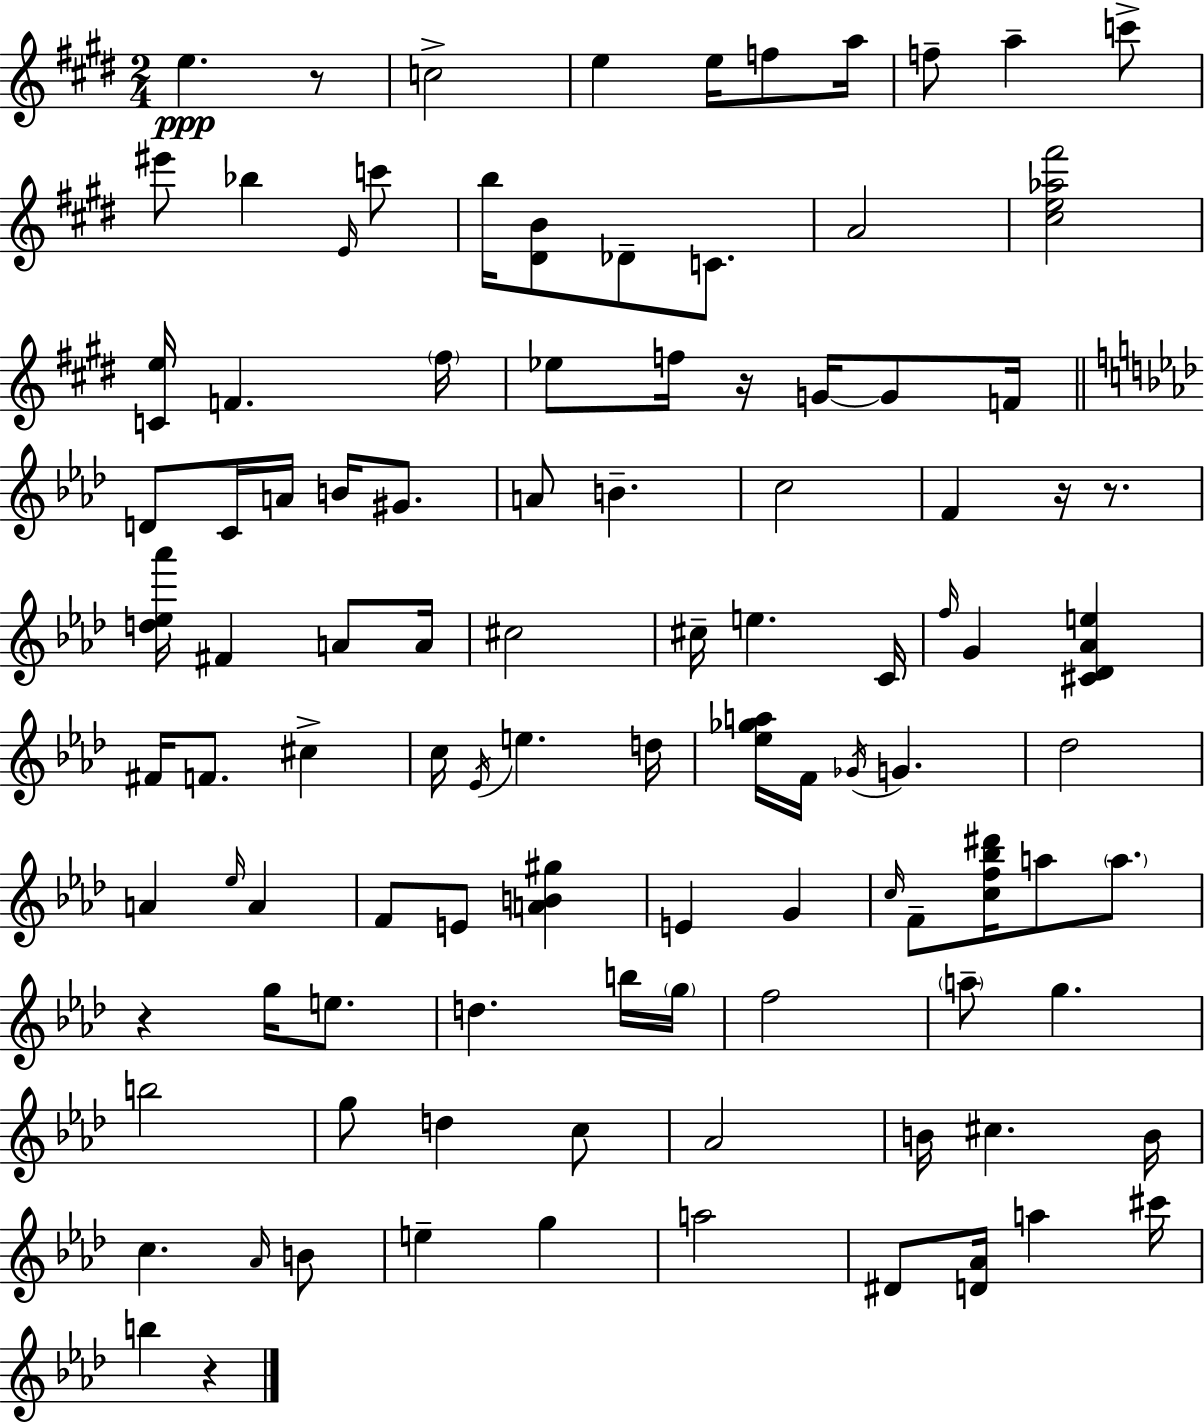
{
  \clef treble
  \numericTimeSignature
  \time 2/4
  \key e \major
  e''4.\ppp r8 | c''2-> | e''4 e''16 f''8 a''16 | f''8-- a''4-- c'''8-> | \break eis'''8 bes''4 \grace { e'16 } c'''8 | b''16 <dis' b'>8 des'8-- c'8. | a'2 | <cis'' e'' aes'' fis'''>2 | \break <c' e''>16 f'4. \parenthesize fis''16 | ees''8 f''16 r16 g'16~ g'8 f'16 | \bar "||" \break \key aes \major d'8 c'16 a'16 b'16 gis'8. | a'8 b'4.-- | c''2 | f'4 r16 r8. | \break <d'' ees'' aes'''>16 fis'4 a'8 a'16 | cis''2 | cis''16-- e''4. c'16 | \grace { f''16 } g'4 <cis' des' aes' e''>4 | \break fis'16 f'8. cis''4-> | c''16 \acciaccatura { ees'16 } e''4. d''16 | <ees'' ges'' a''>16 f'16 \acciaccatura { ges'16 } g'4. | des''2 | \break a'4 \grace { ees''16 } a'4 | f'8 e'8 <a' b' gis''>4 | e'4 g'4 | \grace { c''16 } f'8-- <c'' f'' bes'' dis'''>16 a''8 \parenthesize a''8. | \break r4 g''16 e''8. | d''4. b''16 \parenthesize g''16 | f''2 | \parenthesize a''8-- g''4. | \break b''2 | g''8 d''4 c''8 | aes'2 | b'16 cis''4. b'16 | \break c''4. \grace { aes'16 } b'8 | e''4-- g''4 | a''2 | dis'8 <d' aes'>16 a''4 cis'''16 | \break b''4 r4 | \bar "|."
}